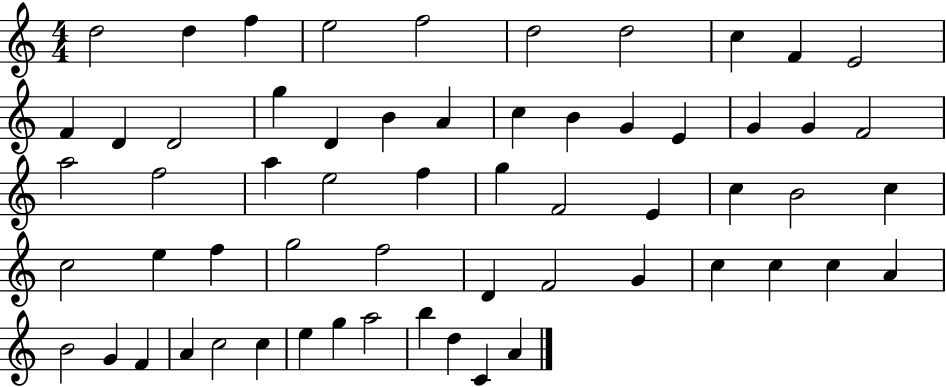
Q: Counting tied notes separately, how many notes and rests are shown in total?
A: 60